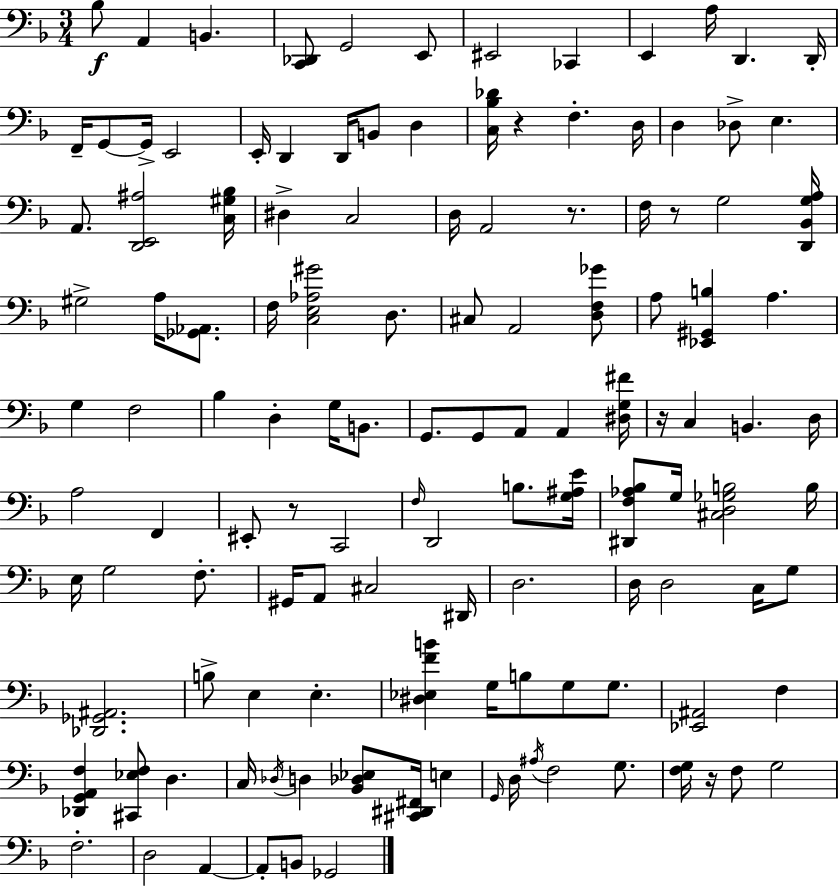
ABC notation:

X:1
T:
M:3/4
L:1/8
K:Dm clef=bass
!f!B, A,,2 =B,,3 | [C,,_D,,] G,,4 E,, | ^E,,4 _C,,2 | E,,2 A,/2 D,,3 .D,,/2 |
!tenuto!F,,/2 G,,- !accent!G,,/2 E,,4 | .E,,/2 D,,2 D,,/2 =B,, D,2 | [C,B,_D]/2 z2 .F,3 =D,/2 | D,2 !accent!_D, E,3 |
A,,3/2 [D,,E,,^A,]4 [C,^G,B,]/2 | !accent!^D,2 C,4 | D,/2 A,,4 z3/2 | F,/2 z G,4 [D,,B,,G,A,]/2 |
!accent!^G,4 A,/2 [_G,,_A,,]3/2 | F,/2 [C,E,_A,^G]4 D,3/2 | ^C, A,,4 [D,F,_G] | A, [_E,,^G,,=B,]2 A,3 |
G,2 F,4 | B,2 .D,2 G,/2 =B,,3/2 | G,,3/2 G,, A,, A,,2 [^D,G,^F]/2 | z/2 C,2 =B,,3 D,/2 |
A,4 F,,2 | .^E,, z C,,4 | {F,/2} D,,4 =B,3/2 [G,^A,E]/2 | [^D,,F,_A,B,] G,/2 [^C,=D,_G,=B,]4 =B,/2 |
E,/2 G,4 .F,3/2 | ^G,,/2 A,, ^C,4 ^D,,/2 | D,6 | D,/2 D,4 C,/2 G, |
[_D,,_G,,^A,,]6 | !accent!=B, E,2 .E,3 | [^D,_E,F=B]2 G,/2 =B, G, G,3/2 | [_E,,^A,,]4 F,2 |
[_D,,G,,A,,F,]2 [^C,,_E,F,] =D,3 | C,/2 {/_D,/2} =D,2 [B,,_D,_E,] [^C,,^D,,^F,,]/2 =E,2 | {G,,/2} D,/2 {/^A,/2} F,4 G,3/2 | [F,G,]/2 z/2 F, G,4 |
.F,6 | D,4 A,,2- | .A,, =B,, _G,,4 |]